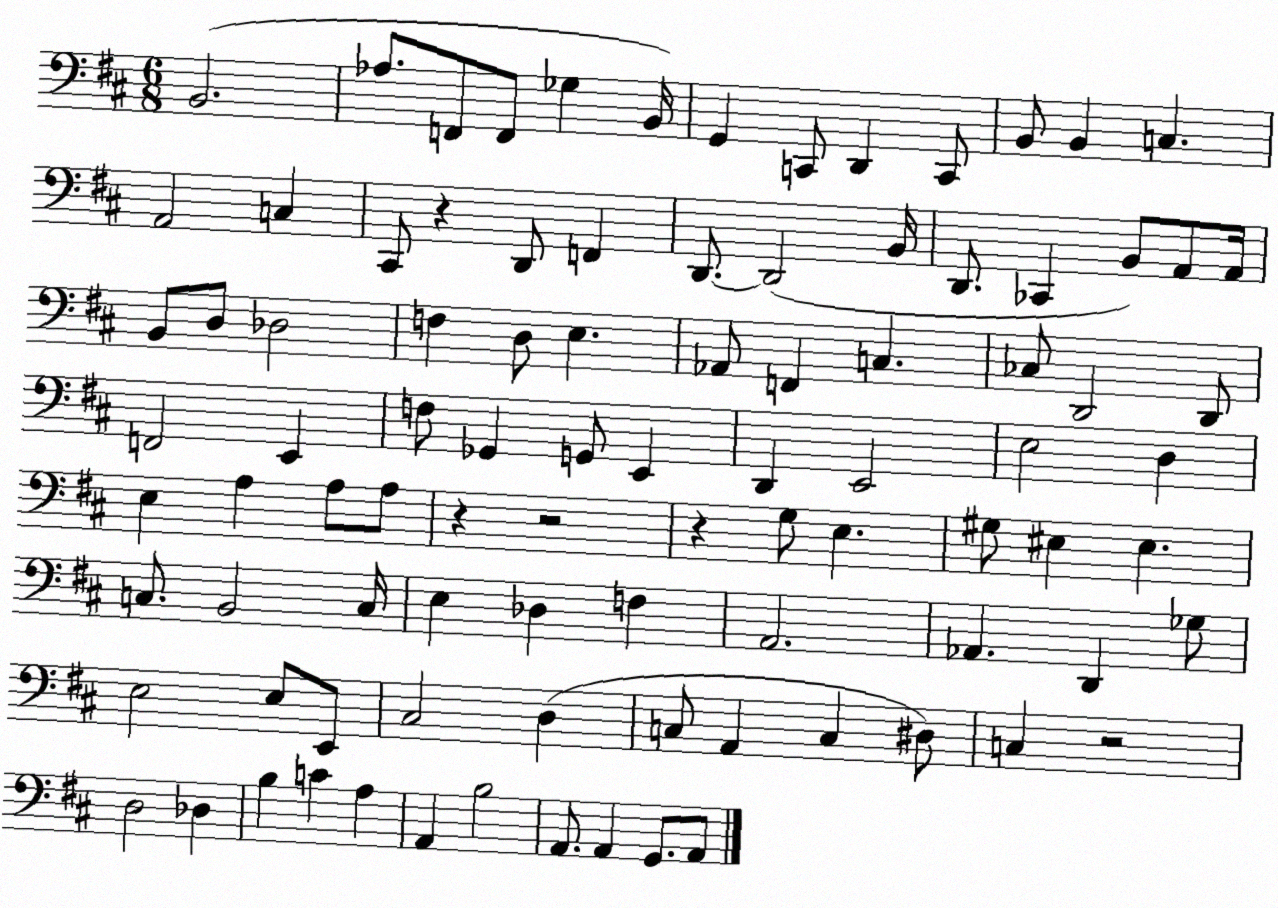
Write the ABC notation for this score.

X:1
T:
M:6/8
L:1/8
K:D clef=bass
(B,,6 | _A,3/2 =F,, =F,, _G,2 B,,/2) | G,,2 =C,, D,,2 =C,, | B,, B,,2 =C,3 |
A,,4 =C,2 | C,, z2 D,, =F,,2 | D,,3/2- (D,,4 B,,/2 | D,,3/2 _C,,2 B,,) A,, A,,/2 |
B,, D, _D,4 | =F,2 D, E,3 | _A,, =F,,2 =C,3 | _C, D,,4 D,, |
=F,,4 E,,2 | =F, _G,,2 =G,, E,,2 | D,,2 E,,4 | E,4 D,2 |
E,2 A,2 A, A, | z2 z4 | z2 G, E,3 | ^G, ^E,2 ^E,3 |
=C,3/2 B,,4 =C,/2 | E,2 _D,2 =F,2 | A,,6 | _A,,3 D,,2 _G, |
E,4 E, E,, | C,4 (D,2 | =C, A,,2 =C,2 ^D,) | =C,2 z4 |
D,4 _D,2 | B,2 =C2 A,2 | A,,2 B,4 | A,,3/2 A,,2 G,,3/2 A,, |]